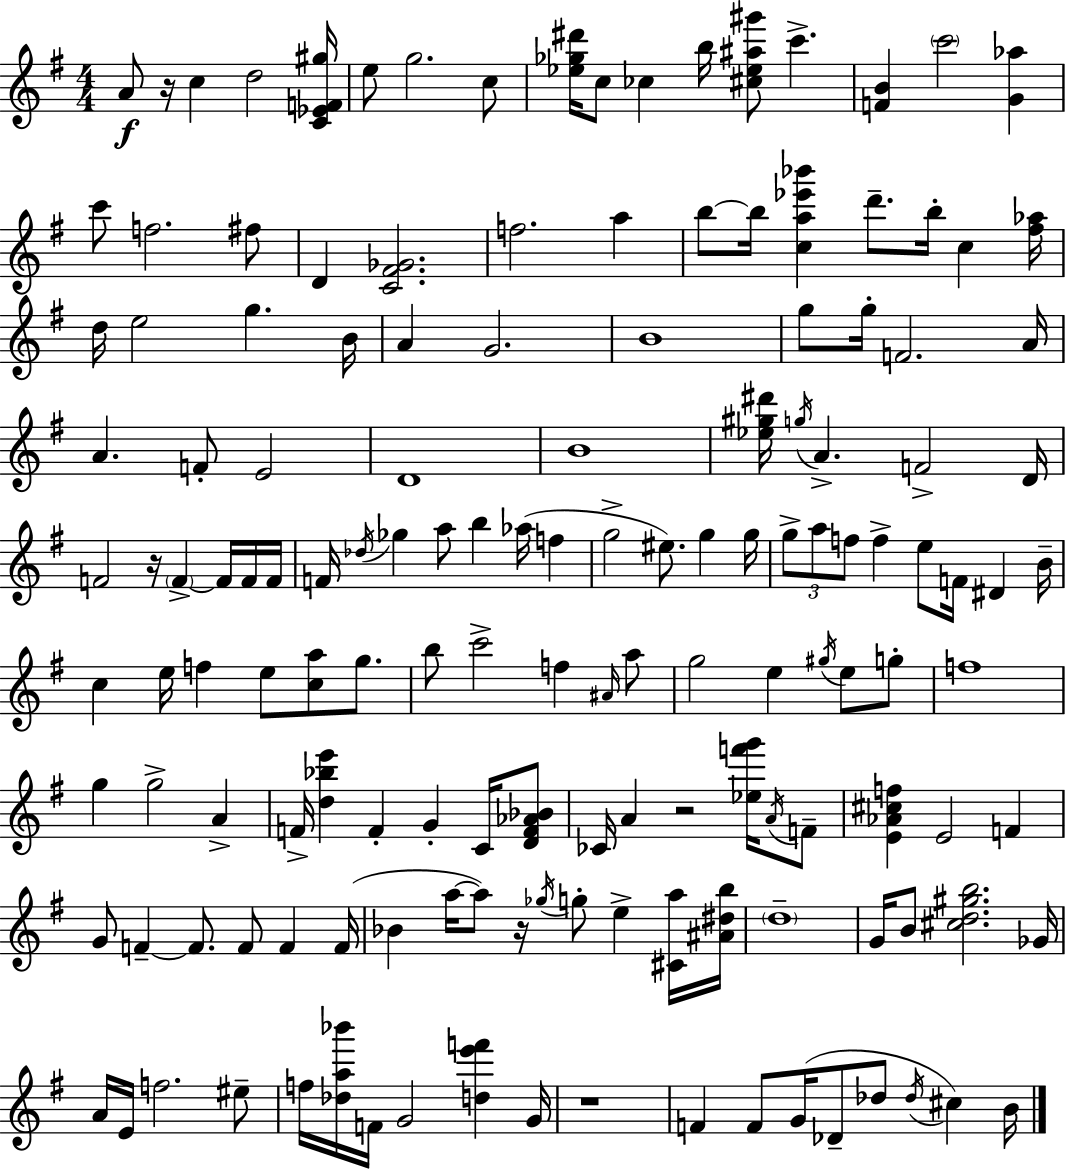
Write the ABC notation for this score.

X:1
T:
M:4/4
L:1/8
K:Em
!f!A z/2 c2 d4 [C_E=F^g]/2 | e g6 c | [_e_g^d']/2 c _c2 b/2 [^c_e^a^g'] !accent!=c'3 | [=FB]2 c'4 [G_a]2 |
c' =f6 ^f | D2 [CF_G]6 | =f6 a2 | b- b/2 [ca_e'_b']2 !tenuto!d'3/2 .=b/2 c2 [f_a]/2 |
d/2 e4 g3 B/2 | A2 G6 | B8 | g .g/2 =F6 A/2 |
A3 .=F E4 | D8 | B8 | [_e^g^d']/2 {/=g/2} !accent!A3 !accent!=F4 =D/2 |
=F4 z/2 !accent!=F2- =F/2 =F/2 =F/2 | =F/2 {/_d/2} _g2 a b2 (_a/2 =f2 | !accent!g4 ^e3/2) g2 g/2 | (3!accent!g a =f !accent!=f2 e =F/2 ^D2 !tenuto!B/2 |
c2 e/2 =f2 e [ca] g3/2 | b !accent!c'4 =f2 {^A/2} =a | g4 e2 {/^g/2} e .=g | =f8 |
g2 !accent!g4 !accent!A2 | !accent!=F/2 [d_be']2 .=F2 .G2 C/2 [D=F_A_B] | _C/2 A2 z4 [_e=f'g']/2 {/A/2} !tenuto!=F | [E_A^c=f]2 E4 =F2 |
G !tenuto!=F2- =F3/2 =F =F2 (=F/2 | _B2 a/2- a) z/2 {/_g/2} .=g !accent!e2 [^Ca]/2 [^A^d=b]/2 | !tenuto!d8 | G/2 B [^cd^gb]6 _G/2 |
A/2 E/2 =f6 !tenuto!^e | =f/2 [_da_b']/2 =F/2 G4 [=de'=f']2 G/2 | z8 | =F2 =F (G/2 !tenuto!_D _d {/_d/2} ^c2) B/2 |]